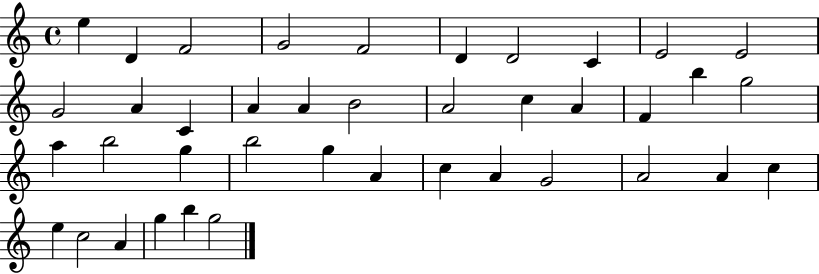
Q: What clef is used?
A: treble